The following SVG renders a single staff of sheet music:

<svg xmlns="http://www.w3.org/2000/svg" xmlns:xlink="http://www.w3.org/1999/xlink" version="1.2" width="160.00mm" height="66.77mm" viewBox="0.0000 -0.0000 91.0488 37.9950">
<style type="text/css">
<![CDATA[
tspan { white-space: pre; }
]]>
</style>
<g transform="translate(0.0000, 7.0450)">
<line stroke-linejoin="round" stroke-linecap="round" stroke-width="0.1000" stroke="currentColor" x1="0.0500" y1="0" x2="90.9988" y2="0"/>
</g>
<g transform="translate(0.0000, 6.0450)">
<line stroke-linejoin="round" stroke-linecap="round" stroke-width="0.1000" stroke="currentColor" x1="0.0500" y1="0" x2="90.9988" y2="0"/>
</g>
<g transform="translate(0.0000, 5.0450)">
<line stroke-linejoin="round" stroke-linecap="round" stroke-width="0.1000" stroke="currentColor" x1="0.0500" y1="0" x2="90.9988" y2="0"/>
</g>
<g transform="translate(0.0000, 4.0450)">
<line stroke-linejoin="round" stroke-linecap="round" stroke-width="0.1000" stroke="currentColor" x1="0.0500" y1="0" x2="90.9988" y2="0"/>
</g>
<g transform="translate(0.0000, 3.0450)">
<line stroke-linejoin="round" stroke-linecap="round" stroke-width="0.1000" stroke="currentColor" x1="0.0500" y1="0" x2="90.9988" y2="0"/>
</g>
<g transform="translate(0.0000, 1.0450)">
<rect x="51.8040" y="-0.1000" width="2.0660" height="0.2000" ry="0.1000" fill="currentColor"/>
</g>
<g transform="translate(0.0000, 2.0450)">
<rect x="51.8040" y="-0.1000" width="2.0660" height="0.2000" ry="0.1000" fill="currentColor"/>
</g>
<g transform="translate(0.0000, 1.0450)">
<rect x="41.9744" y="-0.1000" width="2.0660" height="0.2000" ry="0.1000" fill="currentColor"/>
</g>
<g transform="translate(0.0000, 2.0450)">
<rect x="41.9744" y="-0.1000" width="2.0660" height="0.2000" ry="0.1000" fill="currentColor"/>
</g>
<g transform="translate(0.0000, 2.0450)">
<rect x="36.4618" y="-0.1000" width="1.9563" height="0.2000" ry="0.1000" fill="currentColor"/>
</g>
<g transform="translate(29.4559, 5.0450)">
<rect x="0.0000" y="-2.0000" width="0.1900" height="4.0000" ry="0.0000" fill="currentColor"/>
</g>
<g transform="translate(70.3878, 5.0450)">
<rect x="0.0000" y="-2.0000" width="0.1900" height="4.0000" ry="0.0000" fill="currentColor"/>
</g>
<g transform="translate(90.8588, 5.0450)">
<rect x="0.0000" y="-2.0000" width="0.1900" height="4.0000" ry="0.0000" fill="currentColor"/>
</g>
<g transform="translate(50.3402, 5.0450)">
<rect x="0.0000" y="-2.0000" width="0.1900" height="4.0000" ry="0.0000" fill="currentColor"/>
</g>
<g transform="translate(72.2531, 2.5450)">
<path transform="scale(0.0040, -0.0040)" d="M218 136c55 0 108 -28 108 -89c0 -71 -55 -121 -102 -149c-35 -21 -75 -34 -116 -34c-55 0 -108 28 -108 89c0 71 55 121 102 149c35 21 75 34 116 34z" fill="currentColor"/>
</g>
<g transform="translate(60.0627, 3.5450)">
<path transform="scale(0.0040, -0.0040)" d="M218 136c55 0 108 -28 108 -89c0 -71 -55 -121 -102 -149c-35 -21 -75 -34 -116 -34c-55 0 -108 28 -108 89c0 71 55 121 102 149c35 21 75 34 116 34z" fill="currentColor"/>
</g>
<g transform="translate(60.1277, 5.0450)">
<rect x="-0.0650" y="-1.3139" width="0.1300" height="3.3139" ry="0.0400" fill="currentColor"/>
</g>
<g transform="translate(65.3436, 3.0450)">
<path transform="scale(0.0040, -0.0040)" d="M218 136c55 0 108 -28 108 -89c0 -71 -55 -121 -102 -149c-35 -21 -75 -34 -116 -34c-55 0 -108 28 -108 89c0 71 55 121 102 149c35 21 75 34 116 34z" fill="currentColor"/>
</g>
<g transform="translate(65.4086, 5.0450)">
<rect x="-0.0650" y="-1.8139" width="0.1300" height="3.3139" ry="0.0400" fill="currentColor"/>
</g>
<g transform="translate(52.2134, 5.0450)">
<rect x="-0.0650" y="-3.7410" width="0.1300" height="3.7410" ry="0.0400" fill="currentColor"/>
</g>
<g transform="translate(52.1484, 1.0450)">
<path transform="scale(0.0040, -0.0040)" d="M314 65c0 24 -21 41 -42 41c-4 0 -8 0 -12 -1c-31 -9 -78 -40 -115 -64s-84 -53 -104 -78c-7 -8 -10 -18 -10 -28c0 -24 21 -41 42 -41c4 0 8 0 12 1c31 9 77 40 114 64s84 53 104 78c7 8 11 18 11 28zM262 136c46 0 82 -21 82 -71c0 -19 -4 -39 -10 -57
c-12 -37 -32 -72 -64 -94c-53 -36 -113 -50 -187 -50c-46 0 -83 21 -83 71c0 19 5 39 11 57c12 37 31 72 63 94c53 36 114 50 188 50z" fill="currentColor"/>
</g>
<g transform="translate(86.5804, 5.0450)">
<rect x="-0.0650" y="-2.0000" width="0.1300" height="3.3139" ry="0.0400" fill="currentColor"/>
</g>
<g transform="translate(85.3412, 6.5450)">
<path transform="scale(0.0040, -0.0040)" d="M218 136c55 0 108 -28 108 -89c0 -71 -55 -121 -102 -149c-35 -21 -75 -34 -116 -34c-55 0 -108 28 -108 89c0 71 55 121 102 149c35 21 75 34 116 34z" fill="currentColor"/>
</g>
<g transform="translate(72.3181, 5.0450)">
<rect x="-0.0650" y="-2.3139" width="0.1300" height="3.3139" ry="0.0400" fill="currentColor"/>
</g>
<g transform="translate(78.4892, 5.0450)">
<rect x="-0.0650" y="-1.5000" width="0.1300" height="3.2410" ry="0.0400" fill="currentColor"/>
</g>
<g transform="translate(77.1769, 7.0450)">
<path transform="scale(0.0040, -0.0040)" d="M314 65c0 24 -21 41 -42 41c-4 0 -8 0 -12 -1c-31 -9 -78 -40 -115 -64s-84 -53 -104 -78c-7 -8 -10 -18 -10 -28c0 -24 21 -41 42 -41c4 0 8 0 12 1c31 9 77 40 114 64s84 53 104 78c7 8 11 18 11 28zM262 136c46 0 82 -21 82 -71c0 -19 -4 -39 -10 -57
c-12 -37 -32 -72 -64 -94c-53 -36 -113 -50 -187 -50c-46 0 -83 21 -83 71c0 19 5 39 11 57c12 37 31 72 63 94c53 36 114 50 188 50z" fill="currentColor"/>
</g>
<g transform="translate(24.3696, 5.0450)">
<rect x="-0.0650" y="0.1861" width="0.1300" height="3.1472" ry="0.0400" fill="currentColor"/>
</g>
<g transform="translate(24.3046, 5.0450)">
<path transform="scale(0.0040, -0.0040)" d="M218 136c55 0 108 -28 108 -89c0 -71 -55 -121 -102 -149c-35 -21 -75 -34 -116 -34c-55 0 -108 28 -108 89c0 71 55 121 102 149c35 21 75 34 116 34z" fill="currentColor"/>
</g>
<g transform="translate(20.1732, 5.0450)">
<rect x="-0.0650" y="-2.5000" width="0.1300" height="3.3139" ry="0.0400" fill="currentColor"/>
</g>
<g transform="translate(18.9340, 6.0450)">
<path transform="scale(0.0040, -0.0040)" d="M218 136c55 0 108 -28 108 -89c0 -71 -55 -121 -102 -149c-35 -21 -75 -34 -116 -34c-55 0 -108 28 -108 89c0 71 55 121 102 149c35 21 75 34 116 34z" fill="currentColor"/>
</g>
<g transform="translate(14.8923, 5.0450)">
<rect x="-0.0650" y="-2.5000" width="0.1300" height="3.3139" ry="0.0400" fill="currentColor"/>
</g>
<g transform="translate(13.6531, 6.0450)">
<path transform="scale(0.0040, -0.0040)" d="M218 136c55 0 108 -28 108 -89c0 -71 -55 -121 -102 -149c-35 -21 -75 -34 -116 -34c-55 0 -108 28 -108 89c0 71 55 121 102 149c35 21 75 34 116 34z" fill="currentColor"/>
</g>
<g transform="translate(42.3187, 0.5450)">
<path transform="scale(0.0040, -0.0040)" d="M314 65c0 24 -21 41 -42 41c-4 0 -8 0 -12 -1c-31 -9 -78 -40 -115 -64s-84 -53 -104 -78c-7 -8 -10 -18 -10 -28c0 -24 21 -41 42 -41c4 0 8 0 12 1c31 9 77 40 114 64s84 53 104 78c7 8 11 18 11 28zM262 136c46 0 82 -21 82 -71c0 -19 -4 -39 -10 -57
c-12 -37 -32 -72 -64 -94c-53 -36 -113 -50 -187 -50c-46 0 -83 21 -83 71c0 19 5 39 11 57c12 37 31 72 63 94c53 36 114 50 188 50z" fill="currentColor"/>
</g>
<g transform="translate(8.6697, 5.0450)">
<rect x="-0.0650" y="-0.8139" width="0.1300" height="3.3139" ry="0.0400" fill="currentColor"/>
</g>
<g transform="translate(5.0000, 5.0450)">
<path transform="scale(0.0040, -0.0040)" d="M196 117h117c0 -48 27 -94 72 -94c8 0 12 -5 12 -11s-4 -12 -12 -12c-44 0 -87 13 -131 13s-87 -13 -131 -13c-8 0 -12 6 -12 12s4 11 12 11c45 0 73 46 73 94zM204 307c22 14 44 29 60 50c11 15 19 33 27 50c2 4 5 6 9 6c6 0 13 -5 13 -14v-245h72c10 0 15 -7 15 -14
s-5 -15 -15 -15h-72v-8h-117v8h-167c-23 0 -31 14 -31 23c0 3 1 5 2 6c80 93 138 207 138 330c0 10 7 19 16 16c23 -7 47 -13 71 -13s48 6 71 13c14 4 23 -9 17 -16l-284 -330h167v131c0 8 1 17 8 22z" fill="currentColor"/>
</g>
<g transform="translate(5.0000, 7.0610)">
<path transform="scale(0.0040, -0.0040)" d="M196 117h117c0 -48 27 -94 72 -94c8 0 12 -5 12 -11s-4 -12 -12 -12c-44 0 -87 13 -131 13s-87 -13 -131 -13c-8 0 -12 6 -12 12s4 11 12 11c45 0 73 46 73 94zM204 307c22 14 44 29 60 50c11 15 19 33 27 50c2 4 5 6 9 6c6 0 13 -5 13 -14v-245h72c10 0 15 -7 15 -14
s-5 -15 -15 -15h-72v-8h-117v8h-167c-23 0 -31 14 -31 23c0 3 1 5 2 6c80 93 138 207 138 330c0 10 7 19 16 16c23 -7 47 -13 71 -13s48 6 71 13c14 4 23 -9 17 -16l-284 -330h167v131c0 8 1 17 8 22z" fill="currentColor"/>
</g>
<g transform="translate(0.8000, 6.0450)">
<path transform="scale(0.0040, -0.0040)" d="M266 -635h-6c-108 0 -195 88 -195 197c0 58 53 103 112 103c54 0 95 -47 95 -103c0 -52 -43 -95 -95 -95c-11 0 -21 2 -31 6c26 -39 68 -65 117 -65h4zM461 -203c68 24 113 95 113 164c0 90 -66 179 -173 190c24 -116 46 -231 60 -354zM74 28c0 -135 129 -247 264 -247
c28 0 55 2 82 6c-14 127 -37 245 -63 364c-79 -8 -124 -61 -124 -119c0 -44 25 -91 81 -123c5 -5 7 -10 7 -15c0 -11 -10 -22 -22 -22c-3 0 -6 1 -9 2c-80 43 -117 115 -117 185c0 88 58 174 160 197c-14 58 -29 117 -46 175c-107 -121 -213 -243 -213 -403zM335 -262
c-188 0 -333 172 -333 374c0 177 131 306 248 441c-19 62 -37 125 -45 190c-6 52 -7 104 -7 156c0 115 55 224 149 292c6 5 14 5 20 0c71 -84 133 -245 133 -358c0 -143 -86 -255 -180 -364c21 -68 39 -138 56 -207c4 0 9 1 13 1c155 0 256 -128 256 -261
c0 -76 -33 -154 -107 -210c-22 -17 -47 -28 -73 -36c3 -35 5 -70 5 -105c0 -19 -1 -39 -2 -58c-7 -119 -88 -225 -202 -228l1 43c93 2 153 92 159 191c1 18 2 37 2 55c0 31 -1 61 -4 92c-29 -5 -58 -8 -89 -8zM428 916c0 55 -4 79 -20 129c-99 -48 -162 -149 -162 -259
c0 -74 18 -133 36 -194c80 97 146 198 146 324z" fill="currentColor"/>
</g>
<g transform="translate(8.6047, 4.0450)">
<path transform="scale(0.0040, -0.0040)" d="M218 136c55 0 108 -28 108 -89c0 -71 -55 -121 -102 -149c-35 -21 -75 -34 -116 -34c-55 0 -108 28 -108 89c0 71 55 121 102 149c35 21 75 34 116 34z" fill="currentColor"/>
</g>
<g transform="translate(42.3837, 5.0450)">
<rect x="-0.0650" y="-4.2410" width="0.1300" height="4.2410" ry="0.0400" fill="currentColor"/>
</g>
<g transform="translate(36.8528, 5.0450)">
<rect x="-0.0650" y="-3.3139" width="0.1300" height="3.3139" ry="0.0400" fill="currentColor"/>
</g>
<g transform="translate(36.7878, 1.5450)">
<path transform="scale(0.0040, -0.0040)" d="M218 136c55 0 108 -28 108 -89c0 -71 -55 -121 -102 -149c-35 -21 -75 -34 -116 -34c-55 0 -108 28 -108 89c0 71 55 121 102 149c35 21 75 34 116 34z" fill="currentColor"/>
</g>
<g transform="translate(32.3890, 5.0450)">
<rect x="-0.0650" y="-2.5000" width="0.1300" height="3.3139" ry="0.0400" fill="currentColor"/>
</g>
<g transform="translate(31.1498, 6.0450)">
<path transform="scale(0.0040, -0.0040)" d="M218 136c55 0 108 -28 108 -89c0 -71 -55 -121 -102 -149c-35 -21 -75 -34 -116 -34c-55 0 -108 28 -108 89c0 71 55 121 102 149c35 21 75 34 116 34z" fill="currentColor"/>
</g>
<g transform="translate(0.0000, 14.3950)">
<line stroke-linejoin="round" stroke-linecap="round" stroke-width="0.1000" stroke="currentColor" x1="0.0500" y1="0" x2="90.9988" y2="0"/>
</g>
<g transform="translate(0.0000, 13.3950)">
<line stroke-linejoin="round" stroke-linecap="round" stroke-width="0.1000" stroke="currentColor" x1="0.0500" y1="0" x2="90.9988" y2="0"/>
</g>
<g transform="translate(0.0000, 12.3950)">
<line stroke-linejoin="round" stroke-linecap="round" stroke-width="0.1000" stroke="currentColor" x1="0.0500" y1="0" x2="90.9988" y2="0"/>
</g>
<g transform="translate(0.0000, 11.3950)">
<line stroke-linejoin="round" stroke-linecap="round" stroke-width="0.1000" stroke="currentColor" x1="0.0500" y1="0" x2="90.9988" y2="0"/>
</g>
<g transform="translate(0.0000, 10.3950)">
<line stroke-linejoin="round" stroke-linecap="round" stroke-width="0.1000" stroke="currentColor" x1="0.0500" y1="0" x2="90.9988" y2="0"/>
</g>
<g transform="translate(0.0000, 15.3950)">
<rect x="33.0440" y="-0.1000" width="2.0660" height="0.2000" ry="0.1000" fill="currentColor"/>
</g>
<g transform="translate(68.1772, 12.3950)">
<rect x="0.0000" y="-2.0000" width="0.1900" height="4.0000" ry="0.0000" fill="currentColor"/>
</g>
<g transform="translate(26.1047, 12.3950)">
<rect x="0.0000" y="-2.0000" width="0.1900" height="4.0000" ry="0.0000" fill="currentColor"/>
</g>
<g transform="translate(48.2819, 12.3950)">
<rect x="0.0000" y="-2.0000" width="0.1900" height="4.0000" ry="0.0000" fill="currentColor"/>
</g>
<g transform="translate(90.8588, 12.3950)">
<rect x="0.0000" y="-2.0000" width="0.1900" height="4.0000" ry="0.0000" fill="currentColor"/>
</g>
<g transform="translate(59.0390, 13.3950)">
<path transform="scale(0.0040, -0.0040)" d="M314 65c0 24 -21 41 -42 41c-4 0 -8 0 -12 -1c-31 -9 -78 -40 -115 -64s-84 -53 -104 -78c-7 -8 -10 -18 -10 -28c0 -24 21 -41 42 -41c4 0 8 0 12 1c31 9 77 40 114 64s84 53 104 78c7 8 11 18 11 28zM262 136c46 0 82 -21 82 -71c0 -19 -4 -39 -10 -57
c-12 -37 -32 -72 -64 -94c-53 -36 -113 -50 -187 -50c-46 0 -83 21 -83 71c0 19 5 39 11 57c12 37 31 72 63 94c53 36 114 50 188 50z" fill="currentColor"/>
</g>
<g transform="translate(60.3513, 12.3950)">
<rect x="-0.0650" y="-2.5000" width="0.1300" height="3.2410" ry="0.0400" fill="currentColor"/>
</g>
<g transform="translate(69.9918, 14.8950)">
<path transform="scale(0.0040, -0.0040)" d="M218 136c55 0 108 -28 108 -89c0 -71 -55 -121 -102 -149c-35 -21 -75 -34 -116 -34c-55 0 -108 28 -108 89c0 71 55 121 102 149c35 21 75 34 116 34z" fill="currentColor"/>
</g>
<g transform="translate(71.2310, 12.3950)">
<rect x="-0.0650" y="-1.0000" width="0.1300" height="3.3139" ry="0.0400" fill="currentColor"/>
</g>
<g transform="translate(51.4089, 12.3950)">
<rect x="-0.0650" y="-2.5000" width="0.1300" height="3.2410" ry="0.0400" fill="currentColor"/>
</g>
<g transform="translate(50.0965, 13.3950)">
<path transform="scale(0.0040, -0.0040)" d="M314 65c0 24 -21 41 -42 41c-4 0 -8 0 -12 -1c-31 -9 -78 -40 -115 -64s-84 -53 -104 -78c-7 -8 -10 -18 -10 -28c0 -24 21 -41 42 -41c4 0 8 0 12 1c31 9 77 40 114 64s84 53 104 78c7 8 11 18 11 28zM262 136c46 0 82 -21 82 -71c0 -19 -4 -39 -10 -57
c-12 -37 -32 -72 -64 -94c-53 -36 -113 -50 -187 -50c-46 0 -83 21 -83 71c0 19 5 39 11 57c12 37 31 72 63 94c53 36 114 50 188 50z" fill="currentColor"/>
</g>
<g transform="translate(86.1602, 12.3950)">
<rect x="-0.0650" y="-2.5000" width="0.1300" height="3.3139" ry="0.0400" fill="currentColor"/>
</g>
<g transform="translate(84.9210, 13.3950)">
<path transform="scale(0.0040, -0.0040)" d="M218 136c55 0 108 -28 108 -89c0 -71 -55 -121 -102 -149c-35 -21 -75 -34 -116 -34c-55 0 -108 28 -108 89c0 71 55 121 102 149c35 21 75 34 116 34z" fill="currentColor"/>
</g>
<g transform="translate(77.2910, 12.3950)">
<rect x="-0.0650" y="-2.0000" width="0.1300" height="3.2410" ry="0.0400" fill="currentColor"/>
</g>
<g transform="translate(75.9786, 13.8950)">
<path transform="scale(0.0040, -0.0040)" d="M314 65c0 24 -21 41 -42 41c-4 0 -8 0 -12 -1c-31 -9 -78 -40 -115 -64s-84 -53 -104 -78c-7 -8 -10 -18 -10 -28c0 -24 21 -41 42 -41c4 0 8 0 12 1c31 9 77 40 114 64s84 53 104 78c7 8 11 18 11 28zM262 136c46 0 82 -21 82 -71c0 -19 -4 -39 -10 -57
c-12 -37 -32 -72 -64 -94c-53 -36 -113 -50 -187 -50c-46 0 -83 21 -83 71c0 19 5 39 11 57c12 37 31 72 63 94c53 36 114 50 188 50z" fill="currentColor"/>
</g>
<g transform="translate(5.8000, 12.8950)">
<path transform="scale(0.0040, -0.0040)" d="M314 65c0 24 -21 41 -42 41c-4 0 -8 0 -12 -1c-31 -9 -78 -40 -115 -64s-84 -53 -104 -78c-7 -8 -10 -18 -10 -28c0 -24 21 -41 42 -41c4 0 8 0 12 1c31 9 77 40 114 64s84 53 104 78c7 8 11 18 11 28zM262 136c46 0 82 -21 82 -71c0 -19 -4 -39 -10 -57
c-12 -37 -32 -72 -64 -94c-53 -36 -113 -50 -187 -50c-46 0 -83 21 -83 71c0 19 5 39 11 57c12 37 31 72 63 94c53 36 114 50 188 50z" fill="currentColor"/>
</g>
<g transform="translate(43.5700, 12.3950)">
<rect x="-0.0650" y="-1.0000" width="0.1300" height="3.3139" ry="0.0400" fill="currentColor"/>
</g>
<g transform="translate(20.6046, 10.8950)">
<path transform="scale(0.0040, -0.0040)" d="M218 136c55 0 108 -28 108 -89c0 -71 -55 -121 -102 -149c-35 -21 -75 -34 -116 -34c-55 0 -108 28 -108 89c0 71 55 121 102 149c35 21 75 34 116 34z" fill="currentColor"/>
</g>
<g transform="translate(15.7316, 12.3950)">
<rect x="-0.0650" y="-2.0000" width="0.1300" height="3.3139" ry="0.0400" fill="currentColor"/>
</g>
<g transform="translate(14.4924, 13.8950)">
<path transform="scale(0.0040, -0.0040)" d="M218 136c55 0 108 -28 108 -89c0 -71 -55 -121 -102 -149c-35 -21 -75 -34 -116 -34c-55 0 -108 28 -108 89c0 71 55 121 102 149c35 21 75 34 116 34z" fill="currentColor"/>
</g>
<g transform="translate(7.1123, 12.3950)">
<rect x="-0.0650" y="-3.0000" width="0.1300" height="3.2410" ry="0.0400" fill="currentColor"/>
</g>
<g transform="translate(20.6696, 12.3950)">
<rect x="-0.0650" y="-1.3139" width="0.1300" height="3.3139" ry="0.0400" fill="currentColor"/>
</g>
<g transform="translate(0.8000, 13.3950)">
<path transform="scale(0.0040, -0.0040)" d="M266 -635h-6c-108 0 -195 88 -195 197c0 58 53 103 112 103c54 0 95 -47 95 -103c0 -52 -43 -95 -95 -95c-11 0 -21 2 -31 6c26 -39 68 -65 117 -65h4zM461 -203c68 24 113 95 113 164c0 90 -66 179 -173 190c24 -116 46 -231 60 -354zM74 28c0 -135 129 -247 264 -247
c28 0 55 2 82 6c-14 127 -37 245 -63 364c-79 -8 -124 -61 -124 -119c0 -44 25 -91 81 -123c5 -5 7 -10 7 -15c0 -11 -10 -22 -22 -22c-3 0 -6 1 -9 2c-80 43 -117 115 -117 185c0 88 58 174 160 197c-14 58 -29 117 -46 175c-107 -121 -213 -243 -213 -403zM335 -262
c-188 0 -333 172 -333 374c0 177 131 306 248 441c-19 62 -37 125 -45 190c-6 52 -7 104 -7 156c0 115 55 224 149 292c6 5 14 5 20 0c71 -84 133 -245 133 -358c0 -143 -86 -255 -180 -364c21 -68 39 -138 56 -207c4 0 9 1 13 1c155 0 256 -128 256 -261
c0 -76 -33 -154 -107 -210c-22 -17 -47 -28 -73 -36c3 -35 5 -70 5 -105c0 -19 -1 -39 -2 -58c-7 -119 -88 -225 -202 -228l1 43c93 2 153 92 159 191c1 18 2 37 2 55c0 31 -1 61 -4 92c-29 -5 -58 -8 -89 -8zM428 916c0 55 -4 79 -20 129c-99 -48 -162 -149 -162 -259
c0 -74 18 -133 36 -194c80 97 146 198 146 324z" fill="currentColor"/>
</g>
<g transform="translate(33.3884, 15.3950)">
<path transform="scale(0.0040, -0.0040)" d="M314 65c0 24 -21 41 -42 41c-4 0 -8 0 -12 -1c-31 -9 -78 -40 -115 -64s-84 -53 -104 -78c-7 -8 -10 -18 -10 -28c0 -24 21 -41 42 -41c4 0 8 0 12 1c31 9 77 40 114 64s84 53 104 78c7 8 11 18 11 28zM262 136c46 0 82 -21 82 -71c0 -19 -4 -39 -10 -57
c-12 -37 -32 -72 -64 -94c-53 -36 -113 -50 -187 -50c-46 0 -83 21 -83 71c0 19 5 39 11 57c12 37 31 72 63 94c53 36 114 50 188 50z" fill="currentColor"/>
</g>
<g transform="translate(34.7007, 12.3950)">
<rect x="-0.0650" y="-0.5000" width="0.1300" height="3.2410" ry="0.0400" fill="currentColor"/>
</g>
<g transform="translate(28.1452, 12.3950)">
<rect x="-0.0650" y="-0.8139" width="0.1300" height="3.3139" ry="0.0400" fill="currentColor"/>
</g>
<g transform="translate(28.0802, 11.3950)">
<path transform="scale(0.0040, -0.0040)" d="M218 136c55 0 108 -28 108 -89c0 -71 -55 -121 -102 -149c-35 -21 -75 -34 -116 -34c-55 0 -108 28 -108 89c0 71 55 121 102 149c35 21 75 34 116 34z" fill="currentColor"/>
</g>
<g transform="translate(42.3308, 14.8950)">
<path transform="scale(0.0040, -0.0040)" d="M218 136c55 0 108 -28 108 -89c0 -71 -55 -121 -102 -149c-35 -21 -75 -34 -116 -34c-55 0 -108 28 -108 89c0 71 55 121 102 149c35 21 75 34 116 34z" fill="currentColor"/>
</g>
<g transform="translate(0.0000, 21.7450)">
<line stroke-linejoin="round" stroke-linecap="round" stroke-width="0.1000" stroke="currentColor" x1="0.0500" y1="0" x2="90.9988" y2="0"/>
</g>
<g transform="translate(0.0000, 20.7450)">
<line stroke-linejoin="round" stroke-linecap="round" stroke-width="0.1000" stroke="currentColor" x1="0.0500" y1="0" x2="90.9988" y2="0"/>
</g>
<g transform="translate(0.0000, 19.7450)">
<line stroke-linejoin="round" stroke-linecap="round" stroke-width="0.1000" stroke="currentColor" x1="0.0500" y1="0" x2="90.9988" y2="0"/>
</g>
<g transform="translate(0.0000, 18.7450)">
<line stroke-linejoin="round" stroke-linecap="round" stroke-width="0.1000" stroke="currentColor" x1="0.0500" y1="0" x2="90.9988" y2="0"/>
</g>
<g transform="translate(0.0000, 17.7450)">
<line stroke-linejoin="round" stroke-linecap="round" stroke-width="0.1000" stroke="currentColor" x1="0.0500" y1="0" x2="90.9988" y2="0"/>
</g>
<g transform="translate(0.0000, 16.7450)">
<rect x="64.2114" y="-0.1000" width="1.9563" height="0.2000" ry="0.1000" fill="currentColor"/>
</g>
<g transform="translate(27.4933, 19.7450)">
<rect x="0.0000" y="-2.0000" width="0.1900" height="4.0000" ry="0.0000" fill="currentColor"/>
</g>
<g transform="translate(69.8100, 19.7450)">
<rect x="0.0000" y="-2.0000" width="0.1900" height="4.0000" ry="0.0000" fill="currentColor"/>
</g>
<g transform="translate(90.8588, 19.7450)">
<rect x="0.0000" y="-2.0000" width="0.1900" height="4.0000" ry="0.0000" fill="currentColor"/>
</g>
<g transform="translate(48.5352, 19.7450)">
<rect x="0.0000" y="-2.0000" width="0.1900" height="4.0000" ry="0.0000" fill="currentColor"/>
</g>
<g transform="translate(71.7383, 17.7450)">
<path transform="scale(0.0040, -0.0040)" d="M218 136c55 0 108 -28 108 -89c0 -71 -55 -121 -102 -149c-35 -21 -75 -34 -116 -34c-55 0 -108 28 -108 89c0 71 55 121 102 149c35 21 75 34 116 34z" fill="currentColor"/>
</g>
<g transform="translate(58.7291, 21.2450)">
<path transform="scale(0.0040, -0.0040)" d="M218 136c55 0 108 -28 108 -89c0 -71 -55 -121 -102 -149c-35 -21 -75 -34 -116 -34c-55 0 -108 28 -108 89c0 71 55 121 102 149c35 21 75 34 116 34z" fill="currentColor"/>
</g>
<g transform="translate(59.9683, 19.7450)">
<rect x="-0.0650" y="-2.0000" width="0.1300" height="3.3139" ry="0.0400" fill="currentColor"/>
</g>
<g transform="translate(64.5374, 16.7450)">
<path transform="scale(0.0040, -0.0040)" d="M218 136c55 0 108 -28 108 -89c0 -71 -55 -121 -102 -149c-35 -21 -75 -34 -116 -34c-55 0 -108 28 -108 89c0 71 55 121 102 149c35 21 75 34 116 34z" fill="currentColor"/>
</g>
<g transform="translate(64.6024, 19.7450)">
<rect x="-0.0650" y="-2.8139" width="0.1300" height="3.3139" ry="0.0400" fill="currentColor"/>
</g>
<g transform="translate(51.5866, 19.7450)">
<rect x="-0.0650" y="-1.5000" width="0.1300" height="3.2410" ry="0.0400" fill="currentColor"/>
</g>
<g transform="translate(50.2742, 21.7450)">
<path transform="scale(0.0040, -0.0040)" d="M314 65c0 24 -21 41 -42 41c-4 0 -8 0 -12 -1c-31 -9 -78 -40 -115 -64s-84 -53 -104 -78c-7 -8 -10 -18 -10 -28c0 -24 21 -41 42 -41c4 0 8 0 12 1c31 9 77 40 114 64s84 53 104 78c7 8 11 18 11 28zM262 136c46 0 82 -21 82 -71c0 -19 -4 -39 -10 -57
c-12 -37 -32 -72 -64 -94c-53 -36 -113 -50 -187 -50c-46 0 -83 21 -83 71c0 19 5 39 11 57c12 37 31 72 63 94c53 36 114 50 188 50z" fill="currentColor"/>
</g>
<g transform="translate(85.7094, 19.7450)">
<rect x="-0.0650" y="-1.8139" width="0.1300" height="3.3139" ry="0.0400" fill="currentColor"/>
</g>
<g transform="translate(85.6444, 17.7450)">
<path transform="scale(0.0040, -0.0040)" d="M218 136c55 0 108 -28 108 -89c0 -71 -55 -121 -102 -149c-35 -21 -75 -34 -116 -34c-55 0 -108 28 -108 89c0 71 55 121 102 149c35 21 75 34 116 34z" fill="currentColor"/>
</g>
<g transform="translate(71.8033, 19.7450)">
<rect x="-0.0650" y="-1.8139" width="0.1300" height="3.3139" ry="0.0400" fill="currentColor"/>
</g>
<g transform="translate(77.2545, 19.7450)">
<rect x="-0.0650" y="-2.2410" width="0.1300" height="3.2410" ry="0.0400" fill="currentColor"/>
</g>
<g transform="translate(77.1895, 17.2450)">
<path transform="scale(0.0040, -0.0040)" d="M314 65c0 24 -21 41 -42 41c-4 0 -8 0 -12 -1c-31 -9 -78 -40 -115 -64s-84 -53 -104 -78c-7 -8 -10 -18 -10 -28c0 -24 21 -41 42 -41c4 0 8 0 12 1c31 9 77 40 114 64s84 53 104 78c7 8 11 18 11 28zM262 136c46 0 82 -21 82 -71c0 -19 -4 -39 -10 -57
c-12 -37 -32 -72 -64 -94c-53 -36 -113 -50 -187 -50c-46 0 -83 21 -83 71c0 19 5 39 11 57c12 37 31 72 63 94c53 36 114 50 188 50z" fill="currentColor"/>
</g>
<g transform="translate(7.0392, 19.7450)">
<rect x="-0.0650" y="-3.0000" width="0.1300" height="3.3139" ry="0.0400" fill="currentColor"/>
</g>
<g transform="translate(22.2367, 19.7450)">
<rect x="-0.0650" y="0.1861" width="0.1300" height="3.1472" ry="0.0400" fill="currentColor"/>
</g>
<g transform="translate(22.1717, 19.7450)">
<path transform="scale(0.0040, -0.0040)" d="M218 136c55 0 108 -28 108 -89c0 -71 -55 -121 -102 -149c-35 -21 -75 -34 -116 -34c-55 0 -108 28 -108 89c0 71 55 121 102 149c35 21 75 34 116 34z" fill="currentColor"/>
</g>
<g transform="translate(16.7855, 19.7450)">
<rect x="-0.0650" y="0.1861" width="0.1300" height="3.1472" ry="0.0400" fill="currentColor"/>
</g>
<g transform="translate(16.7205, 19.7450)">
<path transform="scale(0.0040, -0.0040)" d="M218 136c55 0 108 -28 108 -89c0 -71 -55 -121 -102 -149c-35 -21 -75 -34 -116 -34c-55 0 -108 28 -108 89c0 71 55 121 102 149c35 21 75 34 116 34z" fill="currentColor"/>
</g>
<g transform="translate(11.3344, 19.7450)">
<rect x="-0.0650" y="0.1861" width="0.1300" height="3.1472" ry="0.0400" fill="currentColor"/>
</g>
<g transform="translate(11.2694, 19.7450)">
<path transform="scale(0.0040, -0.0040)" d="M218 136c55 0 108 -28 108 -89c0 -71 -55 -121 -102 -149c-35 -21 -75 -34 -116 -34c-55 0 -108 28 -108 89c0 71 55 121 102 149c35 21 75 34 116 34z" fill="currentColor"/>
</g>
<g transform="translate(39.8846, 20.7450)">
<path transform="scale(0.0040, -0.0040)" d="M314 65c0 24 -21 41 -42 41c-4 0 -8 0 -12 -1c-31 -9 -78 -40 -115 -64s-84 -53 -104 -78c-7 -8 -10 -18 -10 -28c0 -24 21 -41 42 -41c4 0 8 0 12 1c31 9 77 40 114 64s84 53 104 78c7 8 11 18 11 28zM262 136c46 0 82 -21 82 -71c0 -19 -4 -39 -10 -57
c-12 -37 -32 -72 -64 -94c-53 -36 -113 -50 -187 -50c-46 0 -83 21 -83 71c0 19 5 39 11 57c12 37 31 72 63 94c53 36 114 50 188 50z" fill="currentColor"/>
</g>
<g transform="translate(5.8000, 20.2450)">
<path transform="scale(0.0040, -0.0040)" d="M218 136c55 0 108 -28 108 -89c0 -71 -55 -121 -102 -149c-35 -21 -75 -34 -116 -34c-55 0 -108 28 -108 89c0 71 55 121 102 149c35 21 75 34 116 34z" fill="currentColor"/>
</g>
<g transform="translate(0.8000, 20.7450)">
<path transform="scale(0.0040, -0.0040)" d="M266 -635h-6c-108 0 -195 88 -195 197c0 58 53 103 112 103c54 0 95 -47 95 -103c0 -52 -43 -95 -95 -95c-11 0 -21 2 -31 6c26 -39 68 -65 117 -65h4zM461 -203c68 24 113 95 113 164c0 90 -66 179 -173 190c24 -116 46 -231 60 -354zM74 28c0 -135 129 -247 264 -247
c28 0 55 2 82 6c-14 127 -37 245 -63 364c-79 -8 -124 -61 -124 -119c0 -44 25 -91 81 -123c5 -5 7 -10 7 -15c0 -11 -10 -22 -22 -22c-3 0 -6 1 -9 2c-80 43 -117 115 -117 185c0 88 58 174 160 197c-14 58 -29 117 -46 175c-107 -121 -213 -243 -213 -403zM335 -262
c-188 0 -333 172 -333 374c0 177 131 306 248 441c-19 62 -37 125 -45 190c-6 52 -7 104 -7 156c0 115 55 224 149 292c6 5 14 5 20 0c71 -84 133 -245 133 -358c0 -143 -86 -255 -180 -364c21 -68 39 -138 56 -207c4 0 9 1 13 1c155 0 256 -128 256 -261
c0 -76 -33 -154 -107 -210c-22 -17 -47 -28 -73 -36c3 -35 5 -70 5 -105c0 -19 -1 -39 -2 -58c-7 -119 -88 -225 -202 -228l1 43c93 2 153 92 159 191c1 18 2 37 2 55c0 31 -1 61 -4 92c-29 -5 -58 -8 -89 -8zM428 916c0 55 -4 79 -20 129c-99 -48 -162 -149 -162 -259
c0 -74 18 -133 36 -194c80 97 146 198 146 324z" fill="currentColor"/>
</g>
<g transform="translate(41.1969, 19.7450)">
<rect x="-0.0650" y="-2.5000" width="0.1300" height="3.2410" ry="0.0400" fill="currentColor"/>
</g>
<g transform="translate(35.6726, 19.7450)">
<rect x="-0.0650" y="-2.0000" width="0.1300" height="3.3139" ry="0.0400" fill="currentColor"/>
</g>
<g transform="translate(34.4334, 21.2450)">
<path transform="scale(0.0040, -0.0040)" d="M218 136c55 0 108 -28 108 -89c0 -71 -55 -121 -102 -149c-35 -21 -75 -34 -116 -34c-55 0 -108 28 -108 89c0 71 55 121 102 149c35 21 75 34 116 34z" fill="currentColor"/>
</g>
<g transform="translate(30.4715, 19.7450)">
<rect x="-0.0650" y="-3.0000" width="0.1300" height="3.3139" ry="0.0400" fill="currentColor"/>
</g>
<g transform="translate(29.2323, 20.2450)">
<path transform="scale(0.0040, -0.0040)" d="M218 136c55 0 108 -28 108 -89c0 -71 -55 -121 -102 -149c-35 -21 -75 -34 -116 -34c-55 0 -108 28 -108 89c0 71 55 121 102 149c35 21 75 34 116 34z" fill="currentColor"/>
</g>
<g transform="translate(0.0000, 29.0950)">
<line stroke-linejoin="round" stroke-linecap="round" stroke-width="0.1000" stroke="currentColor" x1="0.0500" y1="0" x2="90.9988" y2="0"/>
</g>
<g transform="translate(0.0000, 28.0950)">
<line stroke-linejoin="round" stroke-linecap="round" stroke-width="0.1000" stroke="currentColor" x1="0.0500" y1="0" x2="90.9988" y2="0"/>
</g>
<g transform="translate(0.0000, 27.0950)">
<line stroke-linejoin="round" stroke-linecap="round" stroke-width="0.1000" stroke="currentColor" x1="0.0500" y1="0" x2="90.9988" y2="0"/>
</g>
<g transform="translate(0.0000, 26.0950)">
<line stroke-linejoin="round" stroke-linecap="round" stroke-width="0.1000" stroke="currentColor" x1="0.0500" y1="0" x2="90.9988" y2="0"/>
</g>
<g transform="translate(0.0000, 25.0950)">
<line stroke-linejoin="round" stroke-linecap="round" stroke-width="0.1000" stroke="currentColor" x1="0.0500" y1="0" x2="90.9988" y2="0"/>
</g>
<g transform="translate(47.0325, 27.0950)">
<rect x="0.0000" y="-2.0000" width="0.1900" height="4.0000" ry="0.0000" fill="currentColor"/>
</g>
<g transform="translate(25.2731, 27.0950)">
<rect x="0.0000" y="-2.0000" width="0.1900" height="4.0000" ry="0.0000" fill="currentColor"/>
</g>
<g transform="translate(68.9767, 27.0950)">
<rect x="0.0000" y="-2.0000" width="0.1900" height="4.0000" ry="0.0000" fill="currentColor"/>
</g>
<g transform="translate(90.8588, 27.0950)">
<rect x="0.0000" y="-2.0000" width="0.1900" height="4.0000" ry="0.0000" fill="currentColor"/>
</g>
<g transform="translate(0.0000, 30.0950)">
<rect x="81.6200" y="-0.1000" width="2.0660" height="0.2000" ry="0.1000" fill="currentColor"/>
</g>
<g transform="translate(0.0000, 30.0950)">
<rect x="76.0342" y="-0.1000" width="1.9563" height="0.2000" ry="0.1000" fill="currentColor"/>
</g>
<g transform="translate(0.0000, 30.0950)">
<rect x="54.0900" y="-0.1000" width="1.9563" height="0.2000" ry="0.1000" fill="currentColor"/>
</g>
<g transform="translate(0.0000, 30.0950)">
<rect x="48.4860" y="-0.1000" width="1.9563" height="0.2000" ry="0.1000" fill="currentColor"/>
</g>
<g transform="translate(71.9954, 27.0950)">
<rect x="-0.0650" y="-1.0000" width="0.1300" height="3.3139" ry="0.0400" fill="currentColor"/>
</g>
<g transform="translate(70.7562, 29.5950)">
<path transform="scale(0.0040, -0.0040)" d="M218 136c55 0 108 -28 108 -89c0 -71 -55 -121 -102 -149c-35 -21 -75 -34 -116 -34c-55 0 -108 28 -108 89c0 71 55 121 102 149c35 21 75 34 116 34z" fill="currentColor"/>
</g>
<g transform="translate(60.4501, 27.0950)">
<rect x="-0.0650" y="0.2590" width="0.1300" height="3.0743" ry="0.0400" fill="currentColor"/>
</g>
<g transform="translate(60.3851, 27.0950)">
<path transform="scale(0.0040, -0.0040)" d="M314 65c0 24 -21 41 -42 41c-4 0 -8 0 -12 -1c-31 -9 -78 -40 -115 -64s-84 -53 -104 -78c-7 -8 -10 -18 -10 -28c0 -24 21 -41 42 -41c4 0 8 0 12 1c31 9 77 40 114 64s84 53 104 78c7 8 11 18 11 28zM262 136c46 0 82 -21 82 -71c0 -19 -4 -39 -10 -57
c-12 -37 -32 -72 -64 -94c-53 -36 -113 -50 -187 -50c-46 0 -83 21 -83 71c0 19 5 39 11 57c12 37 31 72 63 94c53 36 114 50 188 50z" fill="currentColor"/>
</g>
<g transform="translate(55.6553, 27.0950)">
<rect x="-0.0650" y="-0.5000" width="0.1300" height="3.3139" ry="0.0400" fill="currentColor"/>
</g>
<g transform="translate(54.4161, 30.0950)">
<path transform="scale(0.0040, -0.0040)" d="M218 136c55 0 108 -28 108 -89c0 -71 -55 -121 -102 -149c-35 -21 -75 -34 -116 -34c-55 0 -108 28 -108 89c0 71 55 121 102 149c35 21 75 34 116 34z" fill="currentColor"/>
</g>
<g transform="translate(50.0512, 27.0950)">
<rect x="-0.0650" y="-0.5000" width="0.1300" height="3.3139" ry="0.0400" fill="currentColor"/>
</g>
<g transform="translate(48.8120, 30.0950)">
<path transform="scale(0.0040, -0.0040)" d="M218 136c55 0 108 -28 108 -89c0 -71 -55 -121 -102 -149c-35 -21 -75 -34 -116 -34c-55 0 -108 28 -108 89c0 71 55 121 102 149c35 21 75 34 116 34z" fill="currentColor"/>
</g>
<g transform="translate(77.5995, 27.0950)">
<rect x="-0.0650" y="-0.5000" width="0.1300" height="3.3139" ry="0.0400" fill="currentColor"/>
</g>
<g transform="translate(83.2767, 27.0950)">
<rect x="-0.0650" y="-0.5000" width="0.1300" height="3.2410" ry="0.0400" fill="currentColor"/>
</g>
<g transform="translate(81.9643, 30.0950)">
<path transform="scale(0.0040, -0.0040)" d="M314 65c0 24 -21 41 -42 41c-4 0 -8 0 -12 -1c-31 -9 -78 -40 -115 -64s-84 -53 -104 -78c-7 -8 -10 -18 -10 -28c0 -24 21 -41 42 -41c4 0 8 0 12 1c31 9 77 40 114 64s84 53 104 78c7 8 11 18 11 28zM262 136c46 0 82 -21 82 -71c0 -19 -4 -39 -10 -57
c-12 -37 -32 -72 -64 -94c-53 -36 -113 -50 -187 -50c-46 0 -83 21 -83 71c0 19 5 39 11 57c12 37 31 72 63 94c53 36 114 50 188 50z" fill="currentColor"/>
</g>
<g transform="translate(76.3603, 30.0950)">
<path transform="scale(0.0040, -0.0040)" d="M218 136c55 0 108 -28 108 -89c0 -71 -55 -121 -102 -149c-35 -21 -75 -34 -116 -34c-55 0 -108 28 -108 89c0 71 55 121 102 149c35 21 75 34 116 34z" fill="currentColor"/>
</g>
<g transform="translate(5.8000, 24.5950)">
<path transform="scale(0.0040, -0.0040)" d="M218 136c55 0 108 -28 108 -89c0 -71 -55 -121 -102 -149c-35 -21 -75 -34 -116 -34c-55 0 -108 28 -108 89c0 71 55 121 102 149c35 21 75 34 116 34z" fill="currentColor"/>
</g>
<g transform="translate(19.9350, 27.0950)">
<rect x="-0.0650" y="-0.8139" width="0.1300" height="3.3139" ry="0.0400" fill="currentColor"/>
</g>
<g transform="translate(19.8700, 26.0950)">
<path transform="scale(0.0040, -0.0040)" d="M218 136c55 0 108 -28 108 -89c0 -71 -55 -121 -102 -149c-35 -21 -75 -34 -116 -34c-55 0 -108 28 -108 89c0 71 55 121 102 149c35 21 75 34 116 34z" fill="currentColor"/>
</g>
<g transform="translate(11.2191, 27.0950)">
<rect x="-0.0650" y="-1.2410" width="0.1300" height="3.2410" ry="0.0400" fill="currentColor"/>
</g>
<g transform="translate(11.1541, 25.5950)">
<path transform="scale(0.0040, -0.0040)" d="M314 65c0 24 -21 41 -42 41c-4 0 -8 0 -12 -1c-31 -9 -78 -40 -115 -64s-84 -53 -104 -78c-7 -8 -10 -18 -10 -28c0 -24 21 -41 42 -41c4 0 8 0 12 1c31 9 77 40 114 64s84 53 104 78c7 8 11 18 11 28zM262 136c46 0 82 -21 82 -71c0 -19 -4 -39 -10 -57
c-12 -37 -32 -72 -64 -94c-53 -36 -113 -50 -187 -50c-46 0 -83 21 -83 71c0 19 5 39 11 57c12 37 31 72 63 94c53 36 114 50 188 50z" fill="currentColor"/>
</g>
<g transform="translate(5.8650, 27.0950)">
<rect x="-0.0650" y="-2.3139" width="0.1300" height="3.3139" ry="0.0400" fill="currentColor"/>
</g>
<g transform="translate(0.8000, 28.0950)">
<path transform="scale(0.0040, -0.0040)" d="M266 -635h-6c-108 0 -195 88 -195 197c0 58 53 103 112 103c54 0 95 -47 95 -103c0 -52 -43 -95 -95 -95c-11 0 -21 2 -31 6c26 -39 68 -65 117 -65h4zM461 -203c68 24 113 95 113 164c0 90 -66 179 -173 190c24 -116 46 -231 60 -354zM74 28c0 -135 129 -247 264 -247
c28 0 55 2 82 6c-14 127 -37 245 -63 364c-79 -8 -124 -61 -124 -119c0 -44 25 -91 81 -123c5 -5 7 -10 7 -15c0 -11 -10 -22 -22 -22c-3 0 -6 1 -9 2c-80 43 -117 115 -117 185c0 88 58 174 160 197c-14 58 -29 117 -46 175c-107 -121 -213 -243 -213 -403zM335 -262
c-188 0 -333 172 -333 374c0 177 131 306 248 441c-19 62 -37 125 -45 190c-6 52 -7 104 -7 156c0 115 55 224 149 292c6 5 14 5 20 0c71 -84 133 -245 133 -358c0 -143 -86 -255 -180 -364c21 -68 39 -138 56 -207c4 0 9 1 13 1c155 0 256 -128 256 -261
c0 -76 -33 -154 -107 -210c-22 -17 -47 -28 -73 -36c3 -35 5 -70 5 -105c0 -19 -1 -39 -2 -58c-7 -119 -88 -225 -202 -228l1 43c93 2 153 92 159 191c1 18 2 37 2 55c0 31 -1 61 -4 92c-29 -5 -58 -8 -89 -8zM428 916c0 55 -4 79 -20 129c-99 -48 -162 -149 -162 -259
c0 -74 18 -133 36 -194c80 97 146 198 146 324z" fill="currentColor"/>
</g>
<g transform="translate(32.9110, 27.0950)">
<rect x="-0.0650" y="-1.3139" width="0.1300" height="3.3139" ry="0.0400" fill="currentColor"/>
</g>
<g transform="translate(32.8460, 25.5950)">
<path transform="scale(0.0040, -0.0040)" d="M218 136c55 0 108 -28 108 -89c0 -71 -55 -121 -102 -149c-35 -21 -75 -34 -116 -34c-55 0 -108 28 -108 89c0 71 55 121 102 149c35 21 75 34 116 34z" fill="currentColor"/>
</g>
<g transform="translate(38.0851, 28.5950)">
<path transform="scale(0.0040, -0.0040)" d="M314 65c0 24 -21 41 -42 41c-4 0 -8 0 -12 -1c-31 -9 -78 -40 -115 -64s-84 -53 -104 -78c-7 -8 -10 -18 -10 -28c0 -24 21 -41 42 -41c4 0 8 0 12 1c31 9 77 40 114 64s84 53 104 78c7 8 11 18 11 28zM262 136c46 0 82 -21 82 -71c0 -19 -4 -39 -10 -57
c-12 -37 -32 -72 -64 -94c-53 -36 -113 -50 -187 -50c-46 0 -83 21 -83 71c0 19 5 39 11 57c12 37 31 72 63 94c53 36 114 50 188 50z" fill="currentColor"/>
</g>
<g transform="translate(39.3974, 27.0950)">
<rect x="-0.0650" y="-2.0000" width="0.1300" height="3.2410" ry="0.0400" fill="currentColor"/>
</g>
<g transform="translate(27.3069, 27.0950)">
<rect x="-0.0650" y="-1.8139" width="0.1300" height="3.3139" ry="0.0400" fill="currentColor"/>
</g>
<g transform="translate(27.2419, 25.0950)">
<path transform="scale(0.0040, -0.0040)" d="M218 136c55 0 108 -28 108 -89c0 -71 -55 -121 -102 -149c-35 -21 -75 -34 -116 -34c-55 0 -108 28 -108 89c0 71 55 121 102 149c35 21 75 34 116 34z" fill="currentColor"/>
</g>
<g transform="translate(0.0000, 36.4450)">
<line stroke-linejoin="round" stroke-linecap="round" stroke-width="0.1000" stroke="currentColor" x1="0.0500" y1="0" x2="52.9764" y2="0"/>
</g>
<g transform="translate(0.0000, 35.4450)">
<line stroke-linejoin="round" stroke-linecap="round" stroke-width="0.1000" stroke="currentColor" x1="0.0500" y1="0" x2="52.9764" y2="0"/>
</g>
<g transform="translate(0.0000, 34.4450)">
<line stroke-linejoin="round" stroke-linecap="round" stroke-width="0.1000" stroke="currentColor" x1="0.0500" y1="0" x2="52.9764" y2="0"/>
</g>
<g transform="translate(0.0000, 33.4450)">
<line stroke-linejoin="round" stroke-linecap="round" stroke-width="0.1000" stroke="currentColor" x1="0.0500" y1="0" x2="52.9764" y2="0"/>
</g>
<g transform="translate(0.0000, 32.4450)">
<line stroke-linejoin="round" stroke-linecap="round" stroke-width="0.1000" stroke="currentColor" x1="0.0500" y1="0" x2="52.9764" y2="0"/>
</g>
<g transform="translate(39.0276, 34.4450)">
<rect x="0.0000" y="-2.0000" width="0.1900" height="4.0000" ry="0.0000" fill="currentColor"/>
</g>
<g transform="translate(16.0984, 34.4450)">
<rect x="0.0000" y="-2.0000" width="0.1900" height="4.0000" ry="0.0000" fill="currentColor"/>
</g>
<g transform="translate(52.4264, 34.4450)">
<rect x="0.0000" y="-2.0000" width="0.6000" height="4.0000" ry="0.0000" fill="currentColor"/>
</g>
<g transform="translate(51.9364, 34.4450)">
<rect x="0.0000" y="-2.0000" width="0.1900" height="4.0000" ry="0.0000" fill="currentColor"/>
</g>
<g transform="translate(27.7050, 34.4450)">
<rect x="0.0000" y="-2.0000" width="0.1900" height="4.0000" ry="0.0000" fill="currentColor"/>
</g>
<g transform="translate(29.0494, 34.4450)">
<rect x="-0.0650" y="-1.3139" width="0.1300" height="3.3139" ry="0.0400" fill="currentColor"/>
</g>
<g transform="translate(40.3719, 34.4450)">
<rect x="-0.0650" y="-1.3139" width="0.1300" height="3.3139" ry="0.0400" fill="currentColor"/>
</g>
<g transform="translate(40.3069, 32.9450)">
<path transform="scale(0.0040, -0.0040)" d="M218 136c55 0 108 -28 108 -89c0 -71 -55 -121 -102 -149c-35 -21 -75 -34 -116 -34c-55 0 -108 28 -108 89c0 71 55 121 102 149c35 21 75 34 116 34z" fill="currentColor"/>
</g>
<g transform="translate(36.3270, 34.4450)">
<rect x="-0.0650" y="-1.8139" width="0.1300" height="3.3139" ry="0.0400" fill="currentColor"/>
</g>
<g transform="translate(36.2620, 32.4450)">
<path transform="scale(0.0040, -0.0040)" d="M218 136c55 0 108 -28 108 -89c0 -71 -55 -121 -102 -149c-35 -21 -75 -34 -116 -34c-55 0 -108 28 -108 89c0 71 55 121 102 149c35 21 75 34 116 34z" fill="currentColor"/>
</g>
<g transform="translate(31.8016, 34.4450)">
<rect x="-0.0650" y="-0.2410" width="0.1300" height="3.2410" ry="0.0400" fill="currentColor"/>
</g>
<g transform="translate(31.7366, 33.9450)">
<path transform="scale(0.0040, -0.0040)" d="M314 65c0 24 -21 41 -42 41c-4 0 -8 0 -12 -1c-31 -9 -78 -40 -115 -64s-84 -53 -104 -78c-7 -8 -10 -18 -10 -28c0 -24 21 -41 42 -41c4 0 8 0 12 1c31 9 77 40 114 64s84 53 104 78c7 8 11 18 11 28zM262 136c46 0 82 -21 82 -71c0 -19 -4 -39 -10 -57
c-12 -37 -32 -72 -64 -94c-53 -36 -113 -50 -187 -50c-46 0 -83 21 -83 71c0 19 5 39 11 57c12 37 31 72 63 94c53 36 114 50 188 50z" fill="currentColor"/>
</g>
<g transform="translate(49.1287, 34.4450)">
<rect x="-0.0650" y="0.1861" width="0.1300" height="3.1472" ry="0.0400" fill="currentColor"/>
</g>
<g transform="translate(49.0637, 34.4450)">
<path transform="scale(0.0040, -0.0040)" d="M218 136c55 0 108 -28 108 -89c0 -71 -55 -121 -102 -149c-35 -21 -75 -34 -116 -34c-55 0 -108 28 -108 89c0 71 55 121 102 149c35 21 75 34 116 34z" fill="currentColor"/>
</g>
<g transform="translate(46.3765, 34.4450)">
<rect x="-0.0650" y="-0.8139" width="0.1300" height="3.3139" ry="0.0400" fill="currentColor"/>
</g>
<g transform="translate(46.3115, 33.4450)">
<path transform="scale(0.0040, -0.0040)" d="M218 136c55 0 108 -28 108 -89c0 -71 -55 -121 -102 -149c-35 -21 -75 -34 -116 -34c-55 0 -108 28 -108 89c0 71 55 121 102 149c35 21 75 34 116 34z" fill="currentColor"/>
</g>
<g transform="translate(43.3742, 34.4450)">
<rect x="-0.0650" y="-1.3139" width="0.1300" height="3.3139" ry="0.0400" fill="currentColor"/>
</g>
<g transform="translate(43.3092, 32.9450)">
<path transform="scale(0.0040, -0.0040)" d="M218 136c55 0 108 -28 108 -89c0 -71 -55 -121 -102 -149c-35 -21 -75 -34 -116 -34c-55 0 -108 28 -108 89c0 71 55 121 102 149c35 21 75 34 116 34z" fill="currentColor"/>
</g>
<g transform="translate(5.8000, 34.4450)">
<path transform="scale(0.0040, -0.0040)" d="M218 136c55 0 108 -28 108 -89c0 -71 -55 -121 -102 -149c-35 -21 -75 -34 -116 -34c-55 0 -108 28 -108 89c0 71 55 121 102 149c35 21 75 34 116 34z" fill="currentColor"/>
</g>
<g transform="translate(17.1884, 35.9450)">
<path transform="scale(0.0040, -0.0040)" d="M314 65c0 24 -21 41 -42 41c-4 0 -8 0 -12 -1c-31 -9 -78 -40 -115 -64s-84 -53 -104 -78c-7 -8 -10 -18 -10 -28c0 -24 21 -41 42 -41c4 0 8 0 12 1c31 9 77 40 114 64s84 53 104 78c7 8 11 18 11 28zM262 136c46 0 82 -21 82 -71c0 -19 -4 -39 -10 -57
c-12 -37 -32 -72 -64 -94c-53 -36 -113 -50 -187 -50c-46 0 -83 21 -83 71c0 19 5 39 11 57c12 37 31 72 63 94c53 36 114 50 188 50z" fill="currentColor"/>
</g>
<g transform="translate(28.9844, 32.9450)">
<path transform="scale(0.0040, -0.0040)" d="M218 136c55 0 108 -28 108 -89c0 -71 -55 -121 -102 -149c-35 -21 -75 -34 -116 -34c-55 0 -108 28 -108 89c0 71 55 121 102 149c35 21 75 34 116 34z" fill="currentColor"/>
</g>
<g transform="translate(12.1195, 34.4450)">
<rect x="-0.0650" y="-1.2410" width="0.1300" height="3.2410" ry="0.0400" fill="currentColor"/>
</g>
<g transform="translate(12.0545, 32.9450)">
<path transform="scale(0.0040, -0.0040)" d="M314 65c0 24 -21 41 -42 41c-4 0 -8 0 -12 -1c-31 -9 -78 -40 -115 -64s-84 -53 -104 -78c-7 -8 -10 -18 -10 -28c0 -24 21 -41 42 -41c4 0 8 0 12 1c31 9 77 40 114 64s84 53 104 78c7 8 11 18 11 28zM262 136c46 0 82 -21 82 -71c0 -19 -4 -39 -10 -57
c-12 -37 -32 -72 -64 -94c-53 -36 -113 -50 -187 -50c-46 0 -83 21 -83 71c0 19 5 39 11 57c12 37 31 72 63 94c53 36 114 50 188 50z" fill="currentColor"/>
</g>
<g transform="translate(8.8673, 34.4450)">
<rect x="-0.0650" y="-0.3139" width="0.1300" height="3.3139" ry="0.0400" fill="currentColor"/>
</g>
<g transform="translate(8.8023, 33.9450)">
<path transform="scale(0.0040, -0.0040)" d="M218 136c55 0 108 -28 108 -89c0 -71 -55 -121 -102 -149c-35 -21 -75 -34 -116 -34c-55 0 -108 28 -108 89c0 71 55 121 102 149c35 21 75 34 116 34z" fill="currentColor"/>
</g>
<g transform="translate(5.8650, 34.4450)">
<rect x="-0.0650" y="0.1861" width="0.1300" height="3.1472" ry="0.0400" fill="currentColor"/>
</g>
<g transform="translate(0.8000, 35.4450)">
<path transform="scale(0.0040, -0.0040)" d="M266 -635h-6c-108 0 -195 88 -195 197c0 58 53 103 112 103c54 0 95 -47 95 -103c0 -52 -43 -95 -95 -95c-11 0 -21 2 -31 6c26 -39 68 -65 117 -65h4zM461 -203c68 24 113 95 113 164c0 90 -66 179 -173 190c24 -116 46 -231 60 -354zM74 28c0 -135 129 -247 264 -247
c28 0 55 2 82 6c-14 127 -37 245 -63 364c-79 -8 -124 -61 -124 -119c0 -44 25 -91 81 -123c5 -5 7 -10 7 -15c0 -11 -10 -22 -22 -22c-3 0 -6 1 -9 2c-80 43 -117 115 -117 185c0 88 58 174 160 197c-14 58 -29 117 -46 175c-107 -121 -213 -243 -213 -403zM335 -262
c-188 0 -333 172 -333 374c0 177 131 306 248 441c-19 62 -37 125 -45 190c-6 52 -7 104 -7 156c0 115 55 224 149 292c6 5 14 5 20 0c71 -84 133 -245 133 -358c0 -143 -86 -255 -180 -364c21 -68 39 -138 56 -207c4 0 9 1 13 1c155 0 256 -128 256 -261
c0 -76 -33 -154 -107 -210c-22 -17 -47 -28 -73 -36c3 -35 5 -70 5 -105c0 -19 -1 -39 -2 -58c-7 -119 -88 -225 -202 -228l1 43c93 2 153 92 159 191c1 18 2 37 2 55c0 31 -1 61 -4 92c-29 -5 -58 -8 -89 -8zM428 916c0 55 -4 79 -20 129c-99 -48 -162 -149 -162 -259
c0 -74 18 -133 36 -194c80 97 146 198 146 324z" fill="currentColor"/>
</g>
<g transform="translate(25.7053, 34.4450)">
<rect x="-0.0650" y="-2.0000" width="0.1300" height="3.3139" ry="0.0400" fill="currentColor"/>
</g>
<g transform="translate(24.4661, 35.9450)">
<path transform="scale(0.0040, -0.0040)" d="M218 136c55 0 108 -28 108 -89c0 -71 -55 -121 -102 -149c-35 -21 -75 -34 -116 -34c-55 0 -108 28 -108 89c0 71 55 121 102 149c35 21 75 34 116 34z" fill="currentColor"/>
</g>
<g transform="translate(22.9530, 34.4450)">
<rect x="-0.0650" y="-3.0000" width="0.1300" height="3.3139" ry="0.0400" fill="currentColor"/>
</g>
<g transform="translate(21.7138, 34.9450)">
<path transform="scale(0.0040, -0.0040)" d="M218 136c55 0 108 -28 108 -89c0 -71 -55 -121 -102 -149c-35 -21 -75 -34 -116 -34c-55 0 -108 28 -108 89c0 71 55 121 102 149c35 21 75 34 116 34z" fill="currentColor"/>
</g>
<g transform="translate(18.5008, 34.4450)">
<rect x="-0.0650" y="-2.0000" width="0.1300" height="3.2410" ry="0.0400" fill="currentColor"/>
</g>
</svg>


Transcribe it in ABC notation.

X:1
T:
M:4/4
L:1/8
K:C
d2 G2 G2 B2 | G2 b2 d'4 | c'4 e2 f2 | g2 E4 F2 |
A4 F2 e2 | d2 C4 D2 | G4 G4 | D2 F4 G2 |
A2 B2 B2 B2 | A2 F2 G4 | E4 F2 a2 | f2 g4 f2 |
g2 e4 d2 | f2 e2 F4 | C2 C2 B4 | D2 C2 C4 |
B2 c2 e4 | F4 A2 F2 | e2 c4 f2 | e2 e2 d2 B2 |]